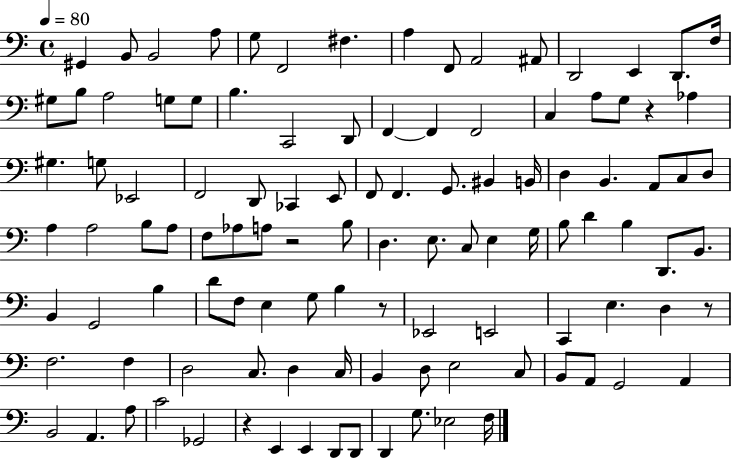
{
  \clef bass
  \time 4/4
  \defaultTimeSignature
  \key c \major
  \tempo 4 = 80
  gis,4 b,8 b,2 a8 | g8 f,2 fis4. | a4 f,8 a,2 ais,8 | d,2 e,4 d,8. f16 | \break gis8 b8 a2 g8 g8 | b4. c,2 d,8 | f,4~ f,4 f,2 | c4 a8 g8 r4 aes4 | \break gis4. g8 ees,2 | f,2 d,8 ces,4 e,8 | f,8 f,4. g,8. bis,4 b,16 | d4 b,4. a,8 c8 d8 | \break a4 a2 b8 a8 | f8 aes8 a8 r2 b8 | d4. e8. c8 e4 g16 | b8 d'4 b4 d,8. b,8. | \break b,4 g,2 b4 | d'8 f8 e4 g8 b4 r8 | ees,2 e,2 | c,4 e4. d4 r8 | \break f2. f4 | d2 c8. d4 c16 | b,4 d8 e2 c8 | b,8 a,8 g,2 a,4 | \break b,2 a,4. a8 | c'2 ges,2 | r4 e,4 e,4 d,8 d,8 | d,4 g8. ees2 f16 | \break \bar "|."
}